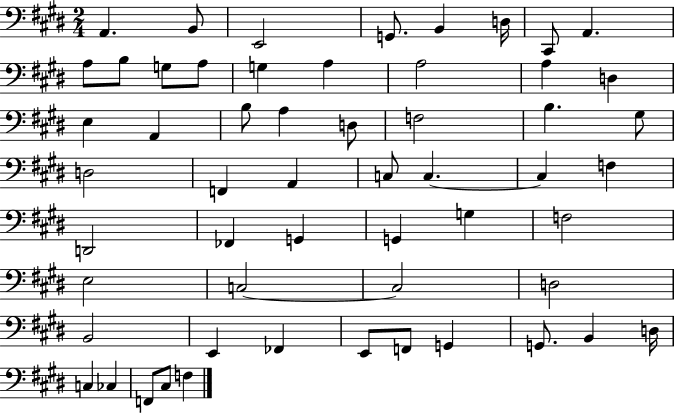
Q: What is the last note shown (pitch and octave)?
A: F3